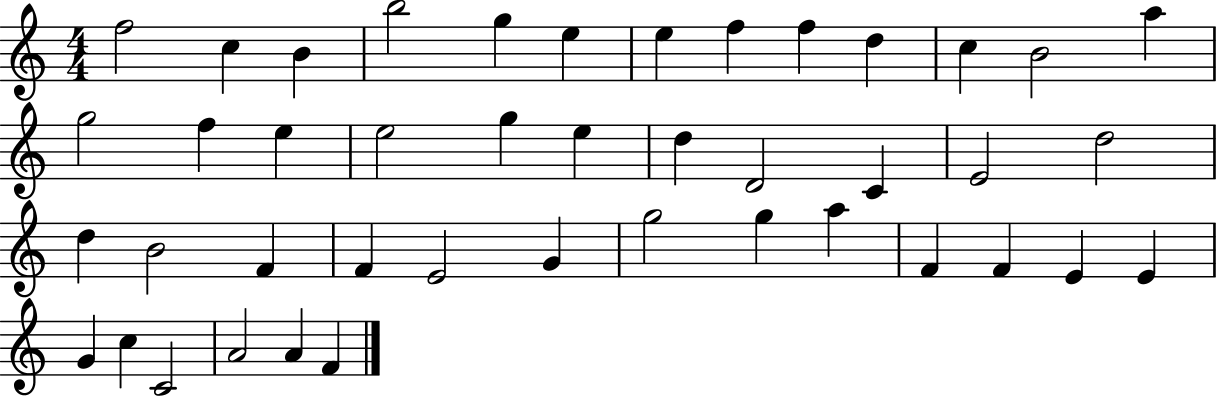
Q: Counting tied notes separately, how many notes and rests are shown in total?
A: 43